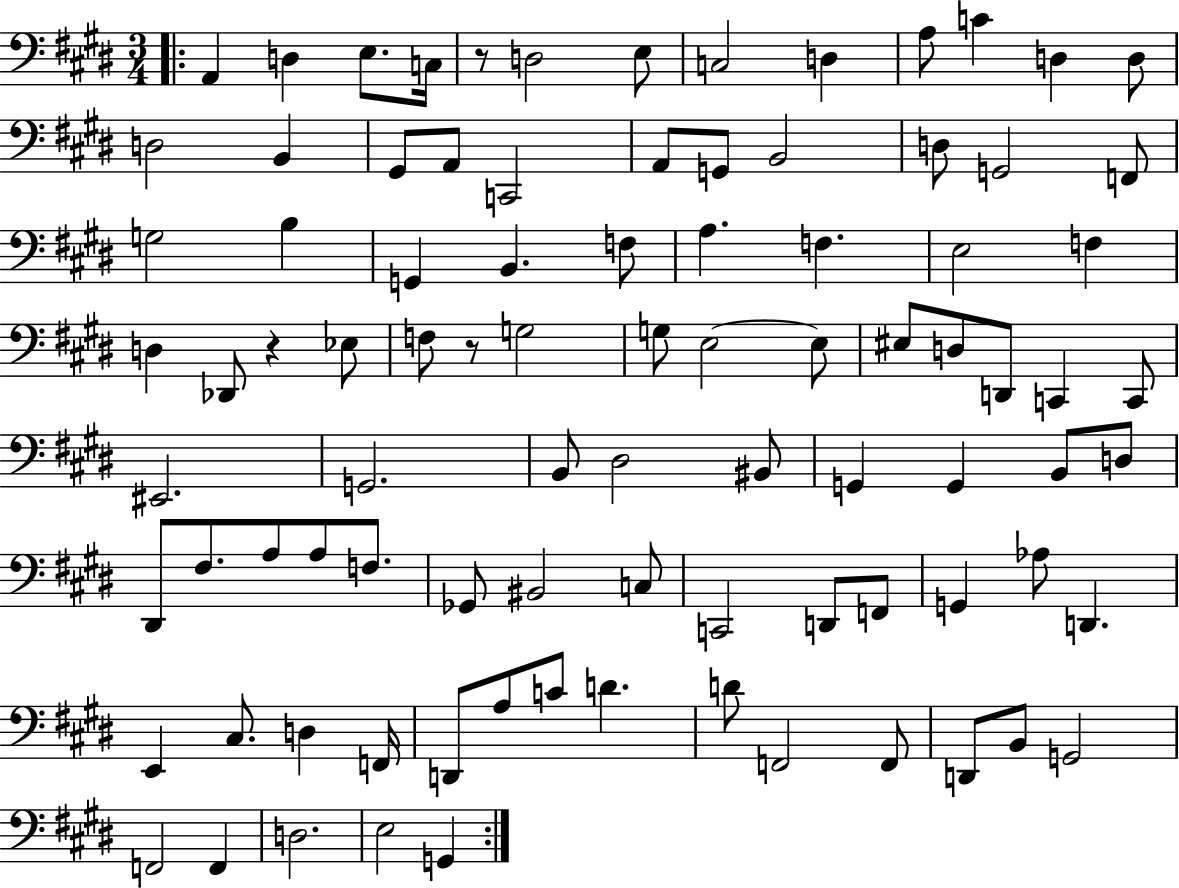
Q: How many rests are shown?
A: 3